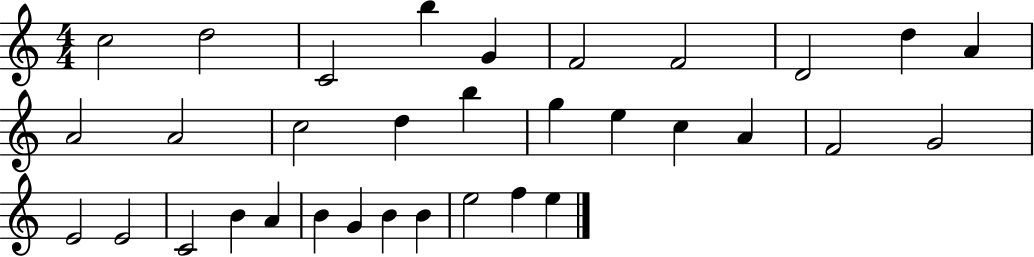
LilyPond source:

{
  \clef treble
  \numericTimeSignature
  \time 4/4
  \key c \major
  c''2 d''2 | c'2 b''4 g'4 | f'2 f'2 | d'2 d''4 a'4 | \break a'2 a'2 | c''2 d''4 b''4 | g''4 e''4 c''4 a'4 | f'2 g'2 | \break e'2 e'2 | c'2 b'4 a'4 | b'4 g'4 b'4 b'4 | e''2 f''4 e''4 | \break \bar "|."
}